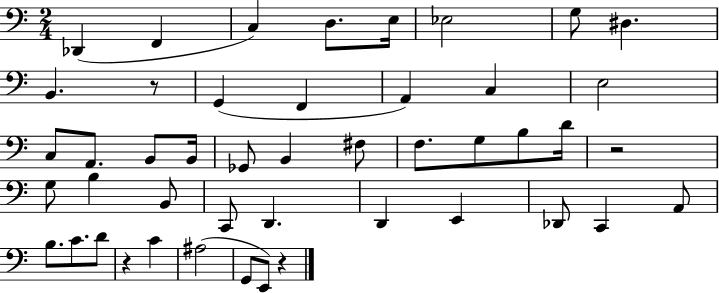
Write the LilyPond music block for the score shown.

{
  \clef bass
  \numericTimeSignature
  \time 2/4
  \key c \major
  des,4( f,4 | c4) d8. e16 | ees2 | g8 dis4. | \break b,4. r8 | g,4( f,4 | a,4) c4 | e2 | \break c8 a,8. b,8 b,16 | ges,8 b,4 fis8 | f8. g8 b8 d'16 | r2 | \break g8 b4 b,8 | c,8 d,4. | d,4 e,4 | des,8 c,4 a,8 | \break b8. c'8. d'8 | r4 c'4 | ais2( | g,8 e,8) r4 | \break \bar "|."
}